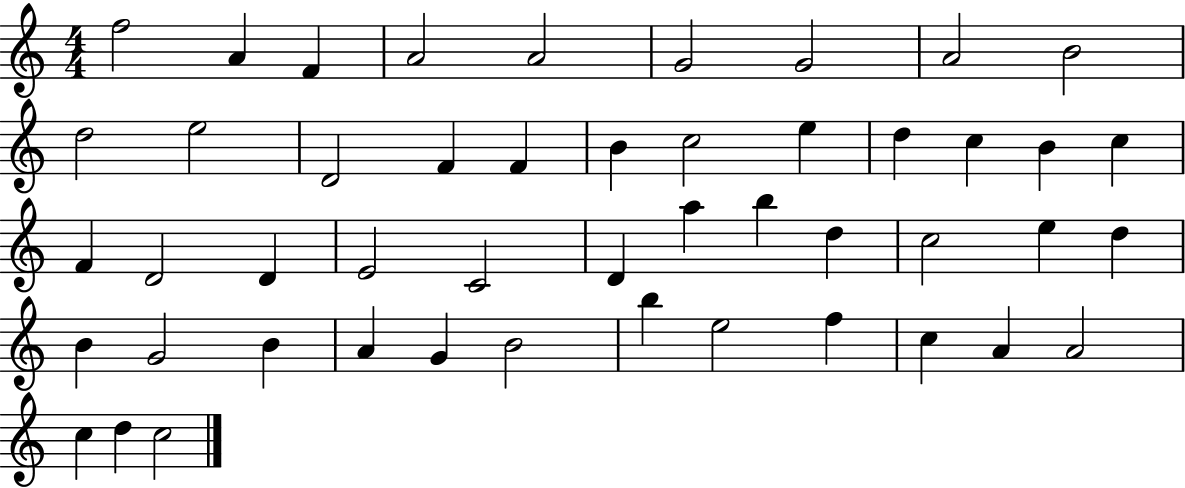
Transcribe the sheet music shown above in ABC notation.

X:1
T:
M:4/4
L:1/8
K:C
f4 A2 F2 | A4 A4 | G4 G4 | A4 B4 |
d4 e4 | D4 F2 F2 | B2 c4 e2 | d2 c2 B2 c2 |
F2 D4 D2 | E4 C4 | D2 a2 b2 d2 | c4 e2 d2 |
B2 G4 B2 | A2 G2 B4 | b2 e4 f2 | c2 A2 A4 |
c2 d2 c4 |]